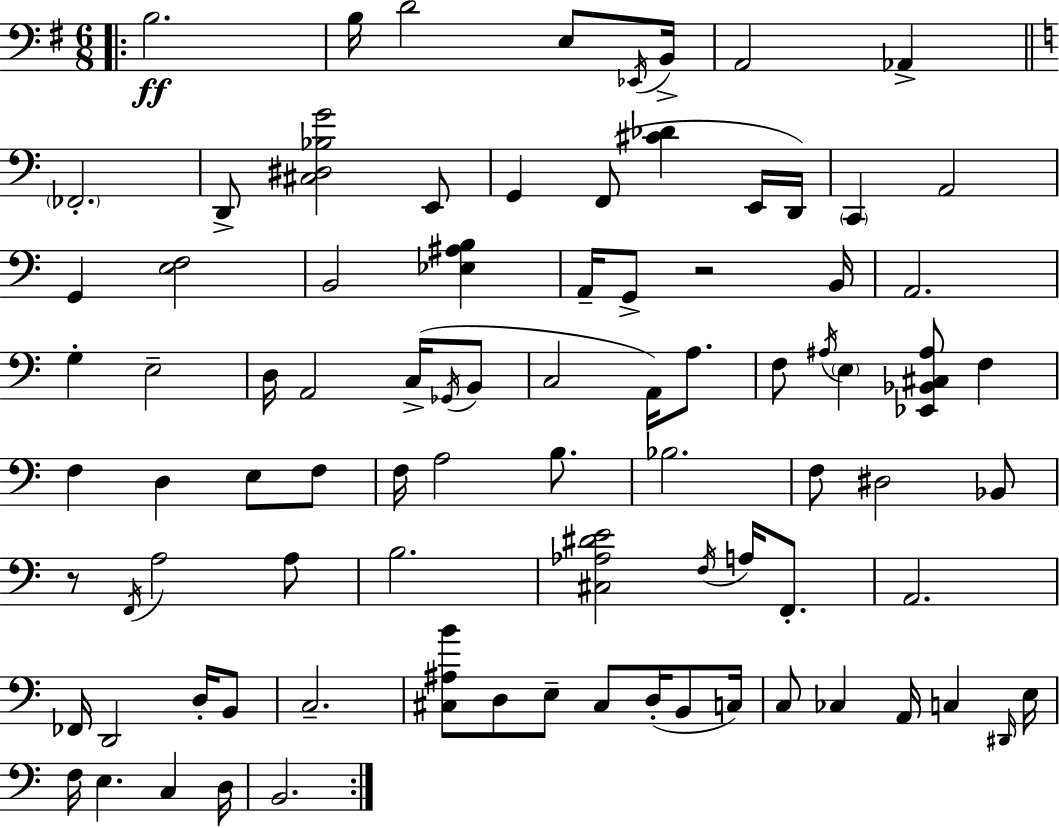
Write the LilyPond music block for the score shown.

{
  \clef bass
  \numericTimeSignature
  \time 6/8
  \key e \minor
  \repeat volta 2 { \bar ".|:" b2.\ff | b16 d'2 e8 \acciaccatura { ees,16 } b,16-> | a,2 aes,4-> | \bar "||" \break \key c \major \parenthesize fes,2.-. | d,8-> <cis dis bes g'>2 e,8 | g,4 f,8( <cis' des'>4 e,16 d,16) | \parenthesize c,4 a,2 | \break g,4 <e f>2 | b,2 <ees ais b>4 | a,16-- g,8-> r2 b,16 | a,2. | \break g4-. e2-- | d16 a,2 c16->( \acciaccatura { ges,16 } b,8 | c2 a,16) a8. | f8 \acciaccatura { ais16 } \parenthesize e4 <ees, bes, cis ais>8 f4 | \break f4 d4 e8 f8 | f16 a2 b8. | bes2. | f8 dis2 bes,8 | \break r8 \acciaccatura { f,16 } a2 a8 | b2. | <cis aes dis' e'>2 \acciaccatura { f16 } a16 f,8.-. | a,2. | \break fes,16 d,2 d16-. b,8 | c2.-- | <cis ais b'>8 d8 e8-- cis8 d16-.( b,8 c16) | c8 ces4 a,16 c4 \grace { dis,16 } e16 | \break f16 e4. c4 d16 | b,2. | }
}